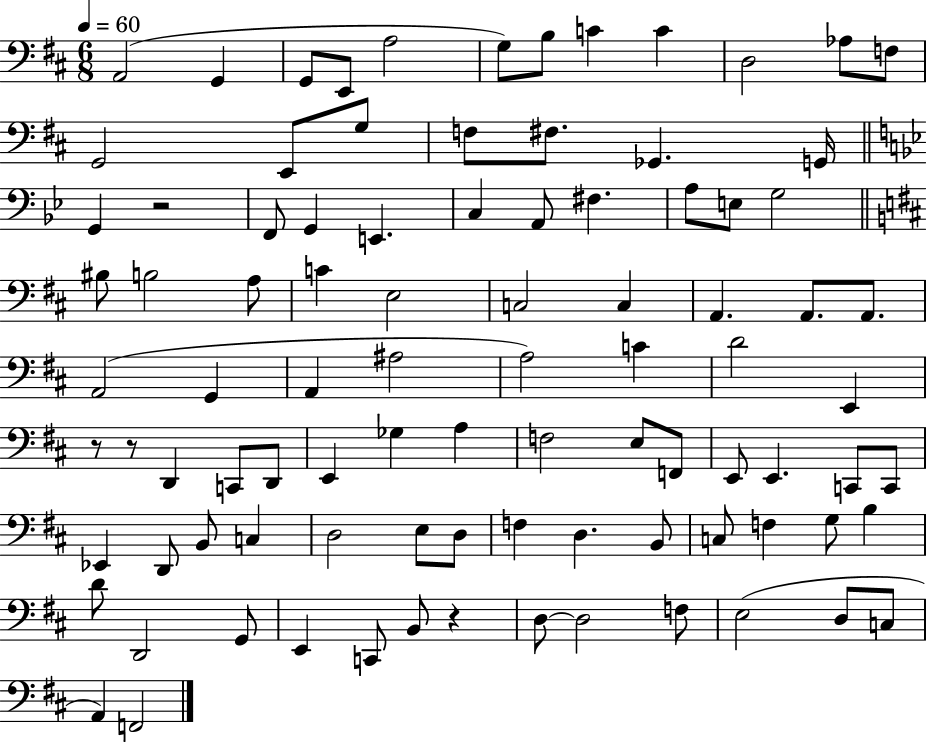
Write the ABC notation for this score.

X:1
T:
M:6/8
L:1/8
Q:1/4=60
K:D clef=bass
(A,,4 G,,2 | G,, E,, A,4 | G,) B, =C2 =C2 | D,4 _A, =F, |
G,,4 E,, G, | =F, ^F,3/2 _G,,3 =G,,/2 ||
K:Bb clef=bass
G,,2 z4 | F,, G,,2 =E,,3 | C,2 A,, ^F,3 | A, =E, G,4 ||
K:D clef=bass
^B, =B,4 A, | =C2 E,4 | =C,4 =C,2 | A,,3 A,,3/2 A,,3/2 |
(A,,4 G,,2 | A,,2 ^A,4 | A,4) =C2 | D4 E,,2 |
z z D,,2 =C,, D,, | E,,2 _G,2 A,2 | =F,4 E, =F,, | E,, E,,3 =C,, =C,, |
_E,,2 D,, B,, =C,2 | D,4 E, D, | =F,2 D,3 B,, | =C, =F,2 G, B,2 |
D D,,4 G,, | E,,2 =C,, B,, z2 | D,- D,4 =F, | (E,4 D, =C, |
A,,2) =F,,4 |]